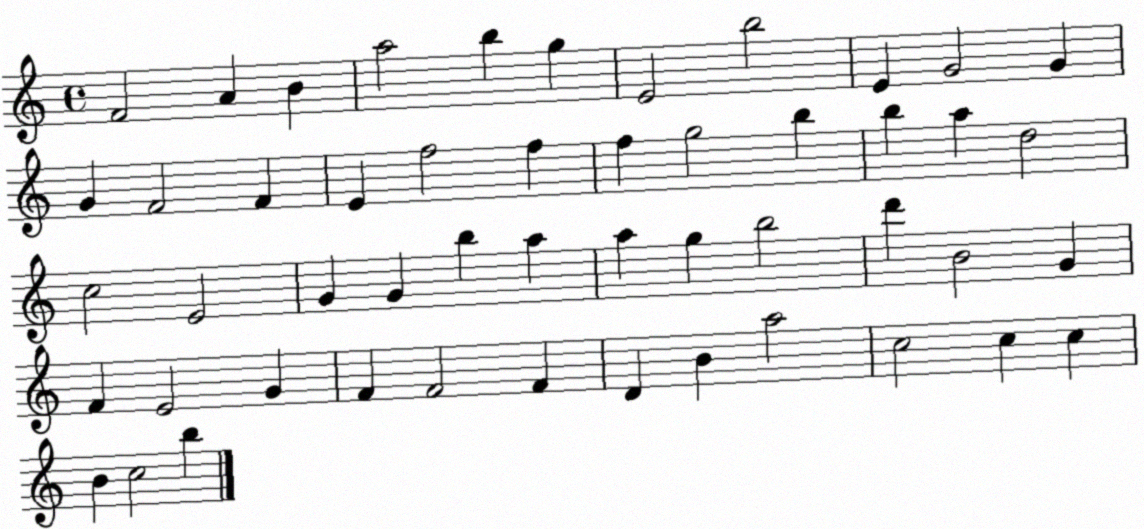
X:1
T:
M:C
L:1/8
K:C
F4 A2 B2 | a4 b2 g2 | E4 b4 | E2 G4 G2 |
G2 F4 F2 | E2 f4 f2 | f2 g4 b2 | b2 a2 d4 |
c4 E4 | G2 G2 b2 a2 | a2 g2 b4 | d'2 B4 G2 |
F2 E4 G2 | F2 F4 F2 | D2 B2 a4 | c4 c2 c2 |
B2 c4 b2 |]